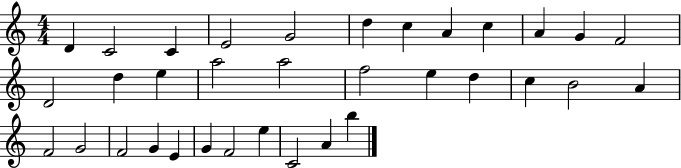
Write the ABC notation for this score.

X:1
T:
M:4/4
L:1/8
K:C
D2 C4 C2 | E4 G4 | d2 c2 A2 c2 | A2 G2 F4 |
D4 d2 e2 | a4 a4 | f4 e2 d2 | c2 B4 A2 |
F4 G4 | F4 G2 E2 | G2 F4 e2 | C4 A2 b2 |]